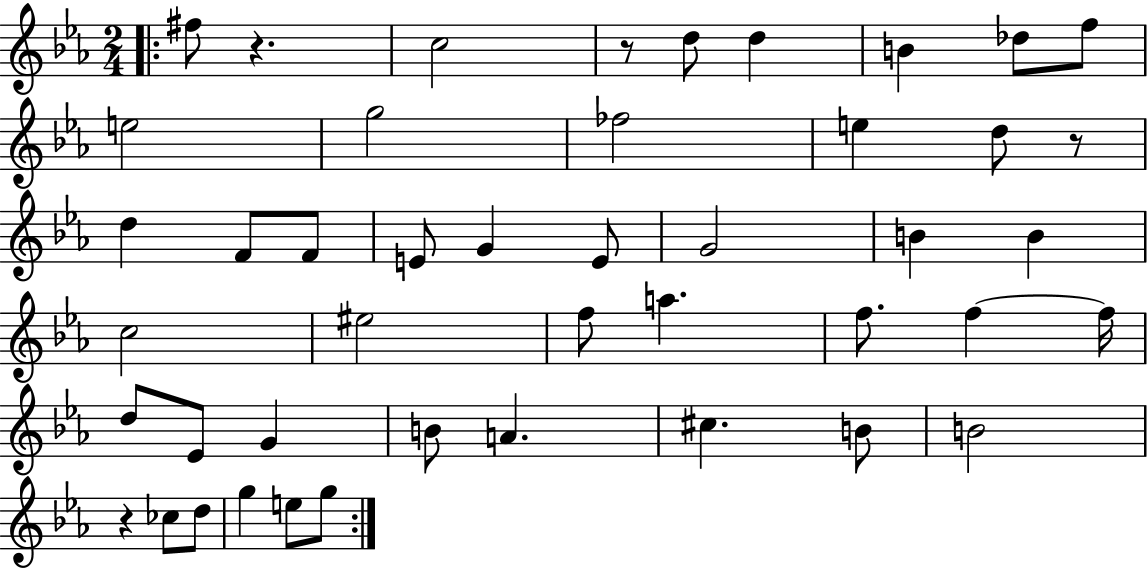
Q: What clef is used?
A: treble